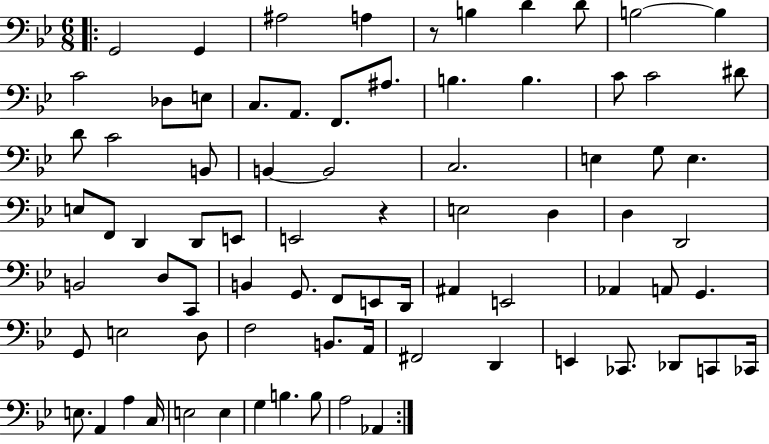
{
  \clef bass
  \numericTimeSignature
  \time 6/8
  \key bes \major
  \repeat volta 2 { \bar ".|:" g,2 g,4 | ais2 a4 | r8 b4 d'4 d'8 | b2~ b4 | \break c'2 des8 e8 | c8. a,8. f,8. ais8. | b4. b4. | c'8 c'2 dis'8 | \break d'8 c'2 b,8 | b,4~ b,2 | c2. | e4 g8 e4. | \break e8 f,8 d,4 d,8 e,8 | e,2 r4 | e2 d4 | d4 d,2 | \break b,2 d8 c,8 | b,4 g,8. f,8 e,8 d,16 | ais,4 e,2 | aes,4 a,8 g,4. | \break g,8 e2 d8 | f2 b,8. a,16 | fis,2 d,4 | e,4 ces,8. des,8 c,8 ces,16 | \break e8. a,4 a4 c16 | e2 e4 | g4 b4. b8 | a2 aes,4 | \break }
}